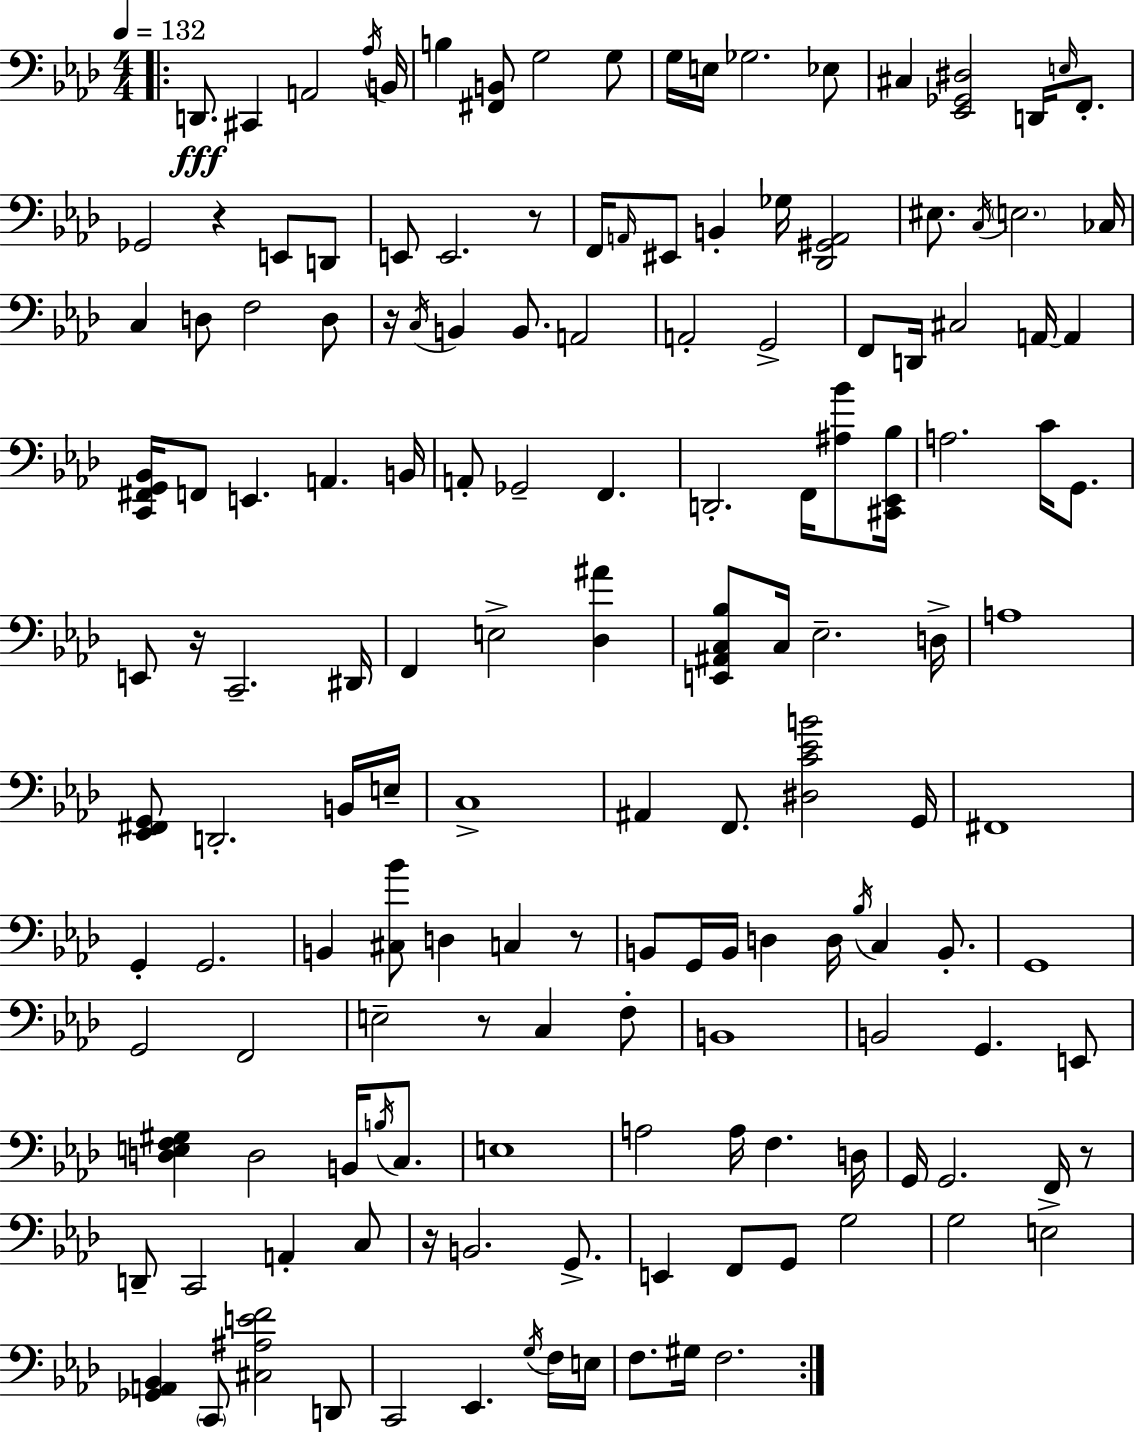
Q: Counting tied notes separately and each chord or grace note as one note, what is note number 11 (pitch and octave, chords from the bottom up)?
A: E3